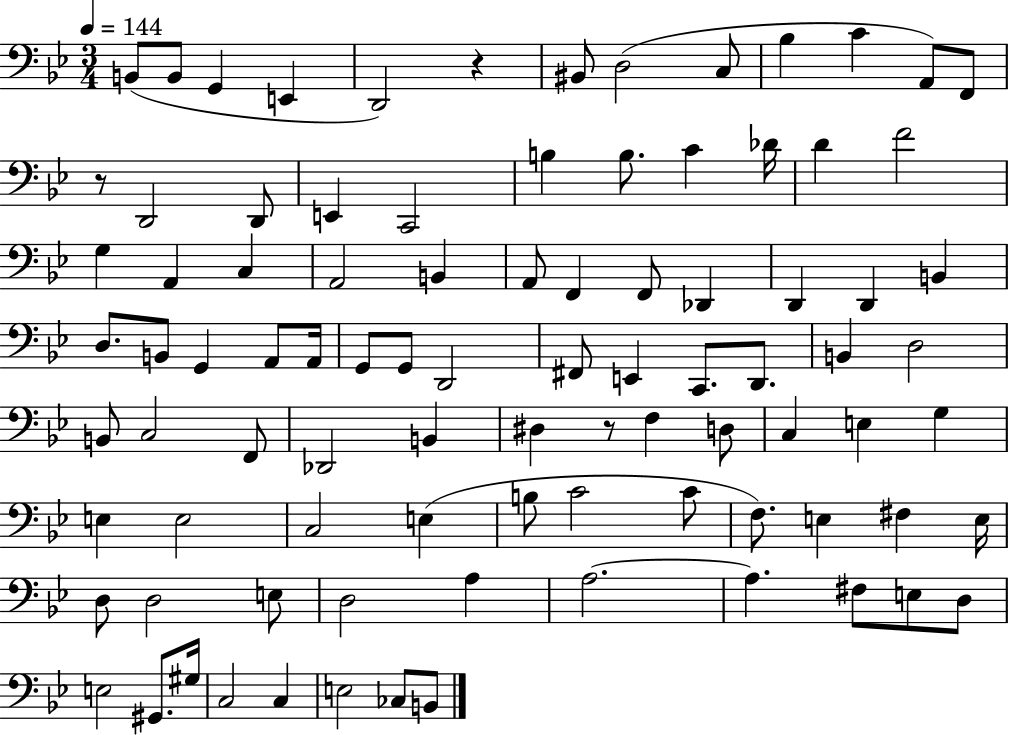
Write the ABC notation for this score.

X:1
T:
M:3/4
L:1/8
Q:1/4=144
K:Bb clef=bass
(=B,, =B,, G,,2 =E,,2 | D,,4) z2 | ^B,, (D,4 C, | B,2 C2 A,,) F,, |
z D,,4 D,, | =E,,2 C,,4 | =B,2 =B,3/2 C2 _D/2 | D2 F4 |
G,2 A,,2 C,2 | A,,4 =B,,2 | A,, F,,2 F,, _D,,2 | D,,2 D,,2 =B,,2 |
D,3/2 =B,, G,,2 A,, A,,/2 | G,, G,, D,,4 | ^F,, =E,,2 C,,3/2 D,,3/2 | =B,,2 D,4 |
=B,, C,4 F,, | _D,,4 =B,,2 | ^D,2 z F,2 =D, | C,2 =E,2 G,2 |
=E,2 =E,4 | C,4 (=E,2 | =B, C4 C | F,3/2) =E,2 ^F,2 =E,/2 |
D, D,4 =E, | D,4 A,2 | A,6- | A,3 ^F, =E, D, |
=E,4 ^G,,3/2 ^G,/2 | C,4 C,2 | =E,4 _C, =B,, |]